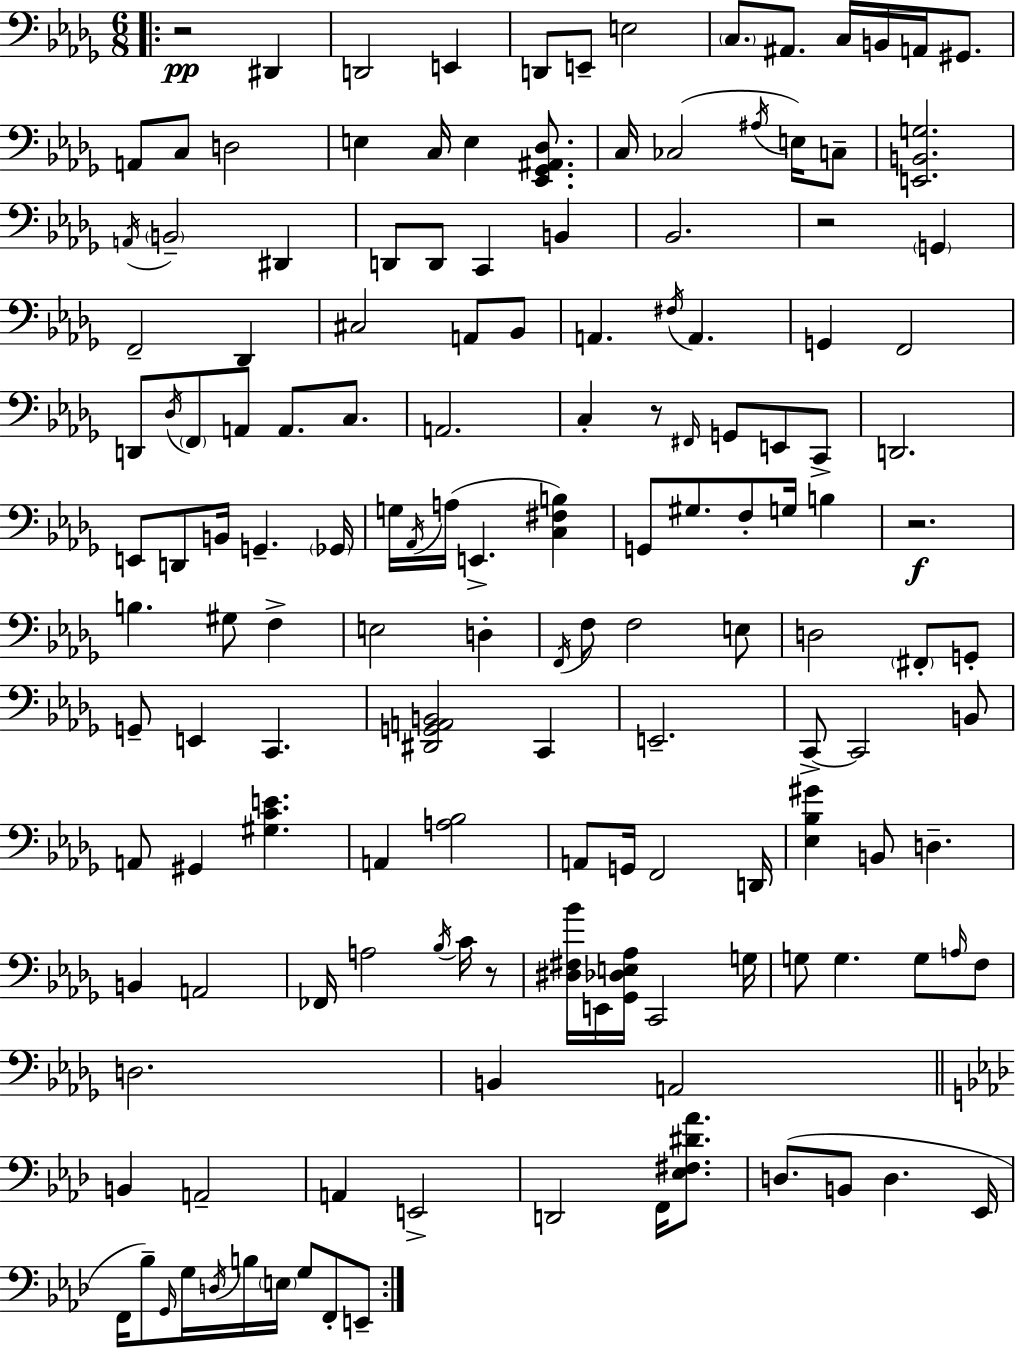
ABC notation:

X:1
T:
M:6/8
L:1/8
K:Bbm clef=bass
|: !pp!z4 ^D,,2 | =D,,4 =E,,2 | =D,, !tenuto!=E,, =E,4 | C,3/2 ^A,,3/2 C,/2 =B,,/2 =A,,/2 ^G,,3/2 |
=A,, C, =D,4 | =E,2 C,/2 =E,2 [_E,,G,,^A,,D,]3/2 | C,/2 (_C,4 {/^A,/2} =E,/2) !tenuto!=C, | [=E,,=B,,=G,]6 |
{/=A,,/2} !tenuto!=B,,4 ^D,,2 | =D,, =D,, C,,2 =B,,2 | B,,6 | z4 =G,,2 |
!tenuto!F,,4 D,,2 | ^C,4 =A,, B,, | =A,,3 {/^F,/2} =A,,3 | =G,,2 F,,4 |
=D,, {/_D,/2} F,, =A,, =A,,3/2 C,3/2 | =A,,6 | .C,2 z {^F,,/2} =G,, =E,, !accent!C,, | =D,,6 |
=E,, =D,, =B,,/2 !tenuto!=G,,3 _G,,/2 | =G,/2 {/A,,/2} (=A,/2 !accent!=E,,3 [C,^F,=B,]2) | =G,, ^G,3/2 .F, =G,/2 =B,2 | !f!z6 |
=B,3 ^G, !accent!F,2 | =E,4 .=D,2 | {/F,,/2} F, F,4 =E, | =D,4 .^F,, .=G,, |
!tenuto!=G,, =E,,2 C,,3 | [^D,,=G,,=A,,=B,,]4 C,,2 | !tenuto!=E,,6 | !accent!C,,- C,,4 =B,, |
=A,, ^G,,2 [^G,C=E]3 | =A,,2 [=A,B,]4 | =A,, =G,,/2 F,,4 =D,,/2 | [E,B,^G]2 =B,, !tenuto!=D,3 |
=B,,2 =A,,4 | _F,,/2 =A,4 {/B,/2} C/2 z | [^D,^F,B]/2 =E,,/2 [G,,_D,=E,A,]/2 C,,4 =G,/2 | =G, =G,3 =G, {=A,/2} F, |
=D,6 | =B,,2 =A,,4 ||
K:Ab clef=bass
=B,,2 !tenuto!=A,,4 | =A,,2 !accent!=E,,4 | =D,,4 F,,/2 [E,^F,^DA]3/2 | (=D,3/2 =B,, =D,3 E,,/2 |
F,,/2 !tenuto!B,) {G,,/2} G,/2 {/=D,/2} =B,/2 =E,/2 G, .F,, !tenuto!=E,, :|